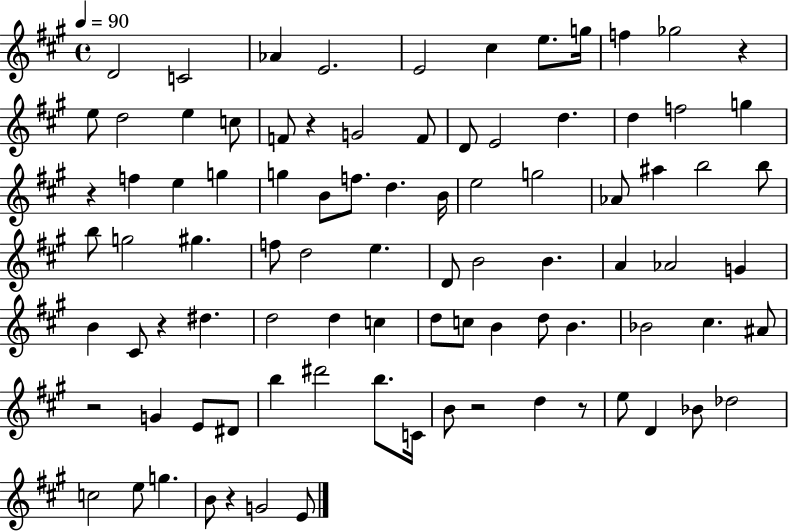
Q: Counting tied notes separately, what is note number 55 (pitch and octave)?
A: C5